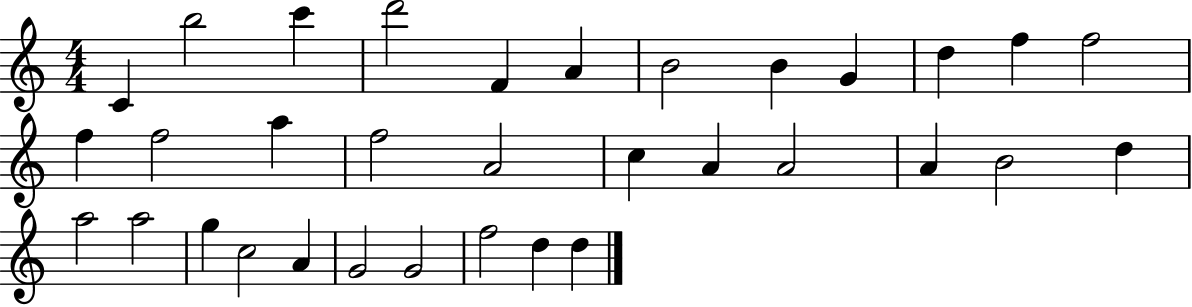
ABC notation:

X:1
T:
M:4/4
L:1/8
K:C
C2 b4 c'2 | d'4 F2 A2 | B4 B2 G2 | d2 f2 f4 |
f2 f4 a2 | f4 A4 | c2 A2 A4 | A2 B4 d2 |
a4 a4 | g2 c4 A2 | G4 G4 | f4 d2 d2 |]